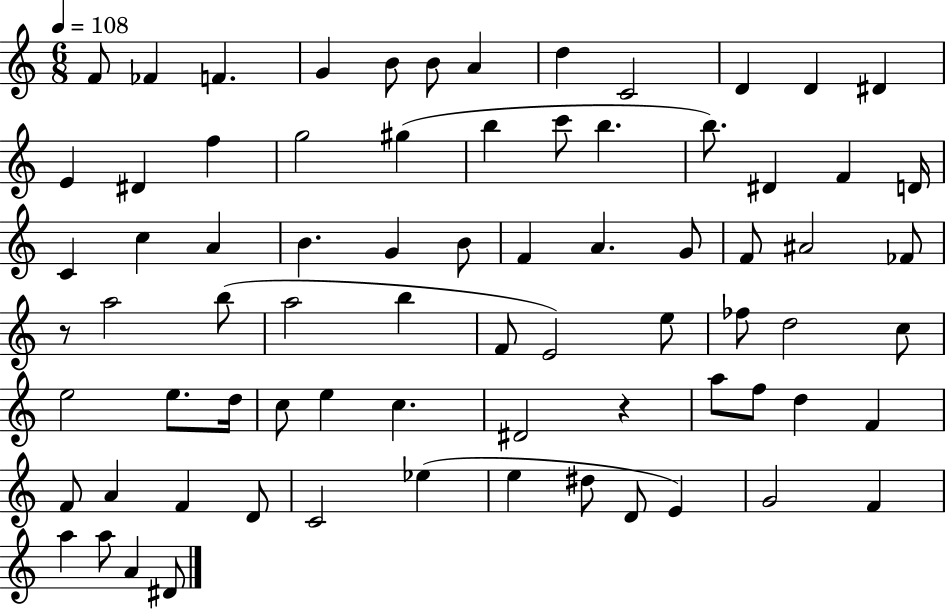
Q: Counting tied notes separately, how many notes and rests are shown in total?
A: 75